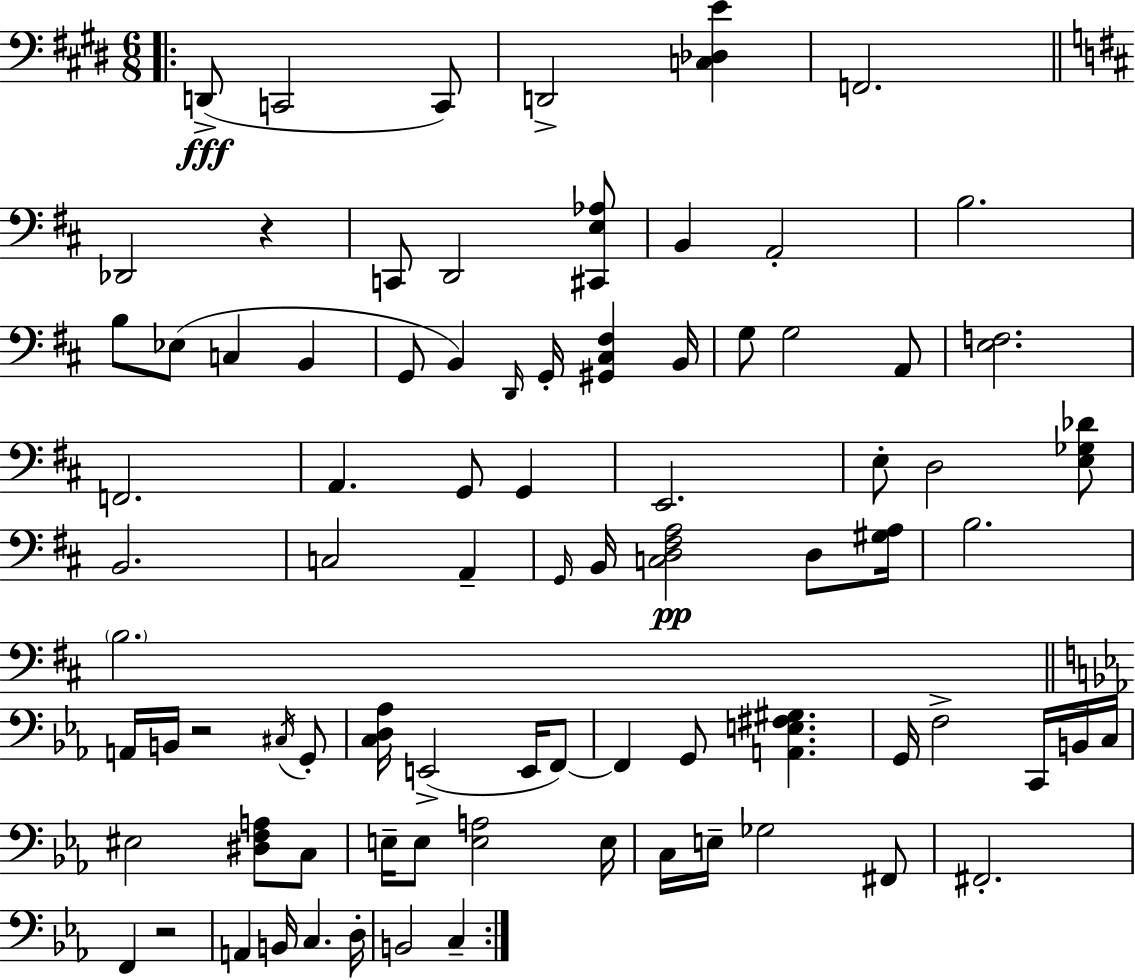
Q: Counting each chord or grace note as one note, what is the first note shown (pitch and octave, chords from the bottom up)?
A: D2